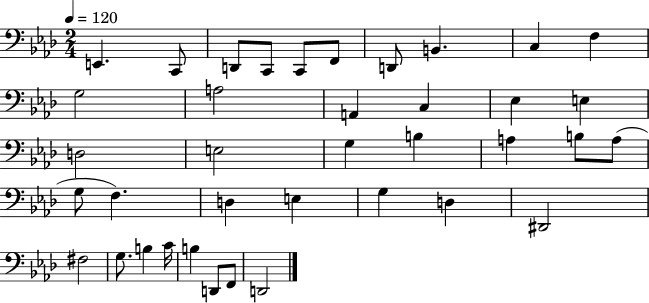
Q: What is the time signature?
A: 2/4